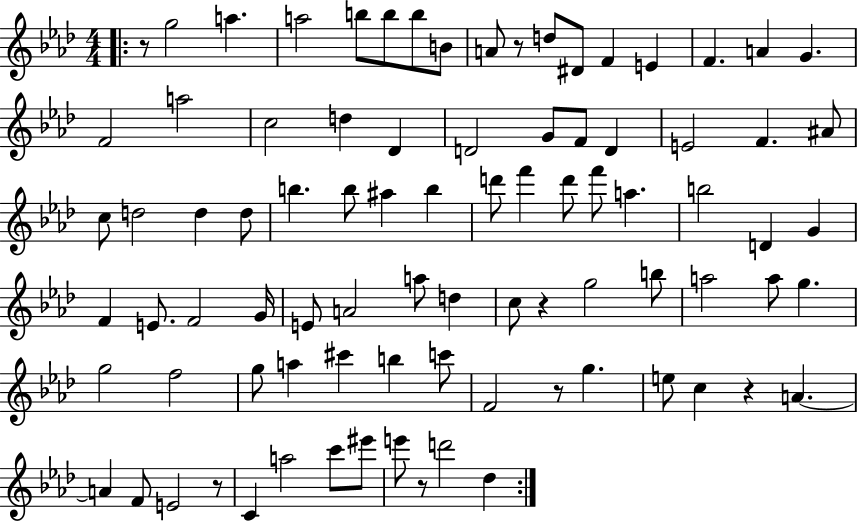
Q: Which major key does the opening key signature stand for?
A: Ab major